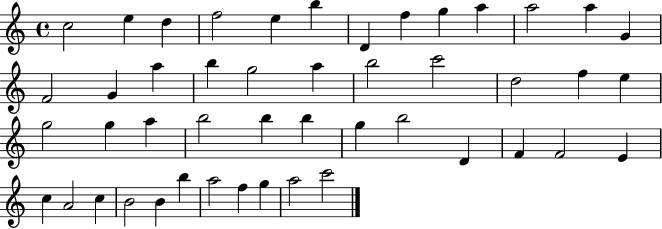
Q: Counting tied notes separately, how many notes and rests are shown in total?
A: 47